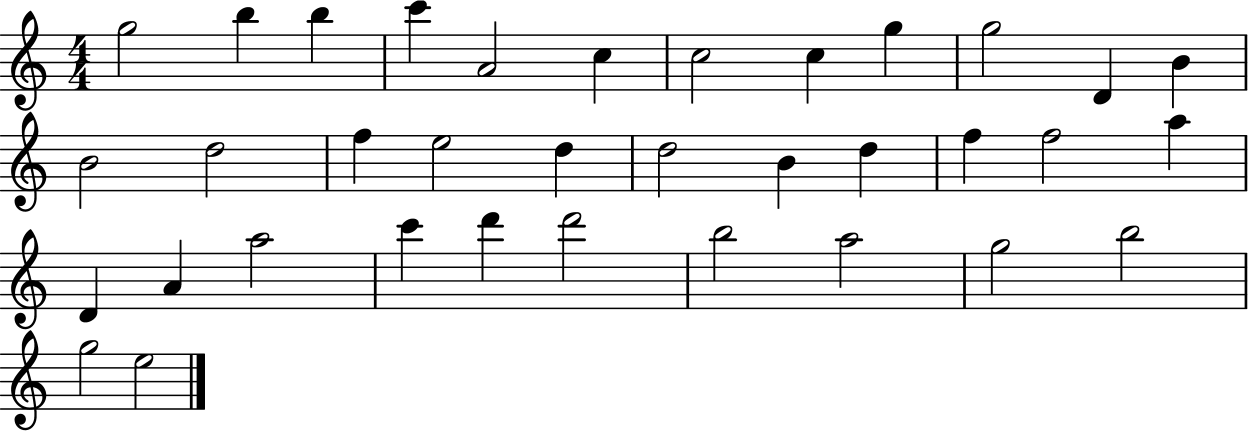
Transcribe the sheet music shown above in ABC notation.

X:1
T:
M:4/4
L:1/8
K:C
g4 b2 b2 | c'2 A4 c2 | c4 c2 g2 | g4 D2 B2 |
B4 d4 | f2 e4 d2 | d4 B2 d2 | f2 f4 a2 |
D2 A2 a4 | c'2 d'2 d'4 | b4 a4 | g4 b4 |
g4 e4 |]